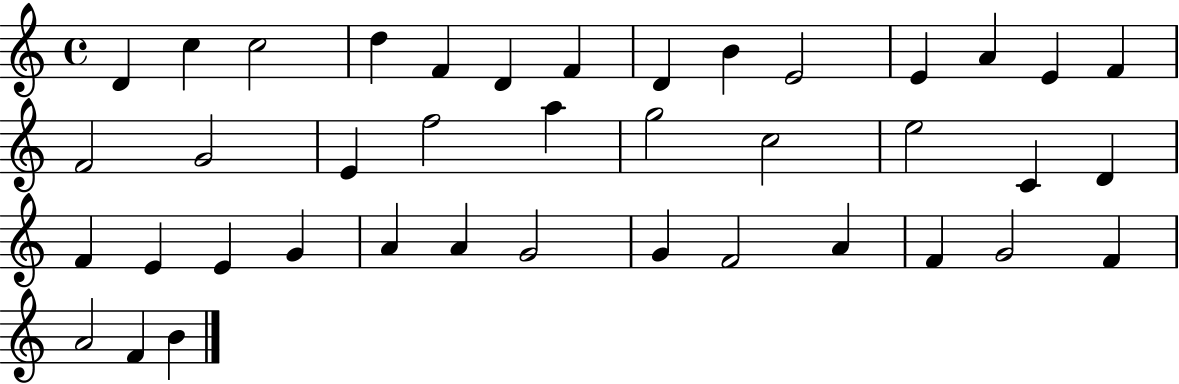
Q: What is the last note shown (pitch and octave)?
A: B4